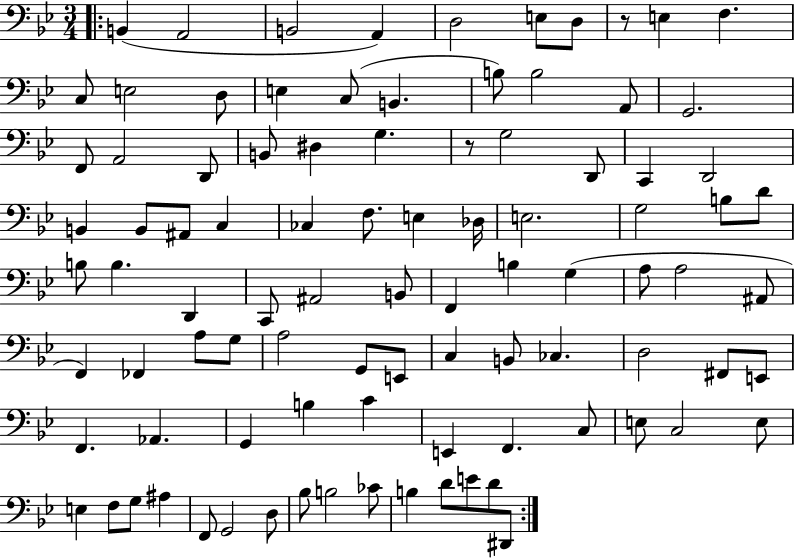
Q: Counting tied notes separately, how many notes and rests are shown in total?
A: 94